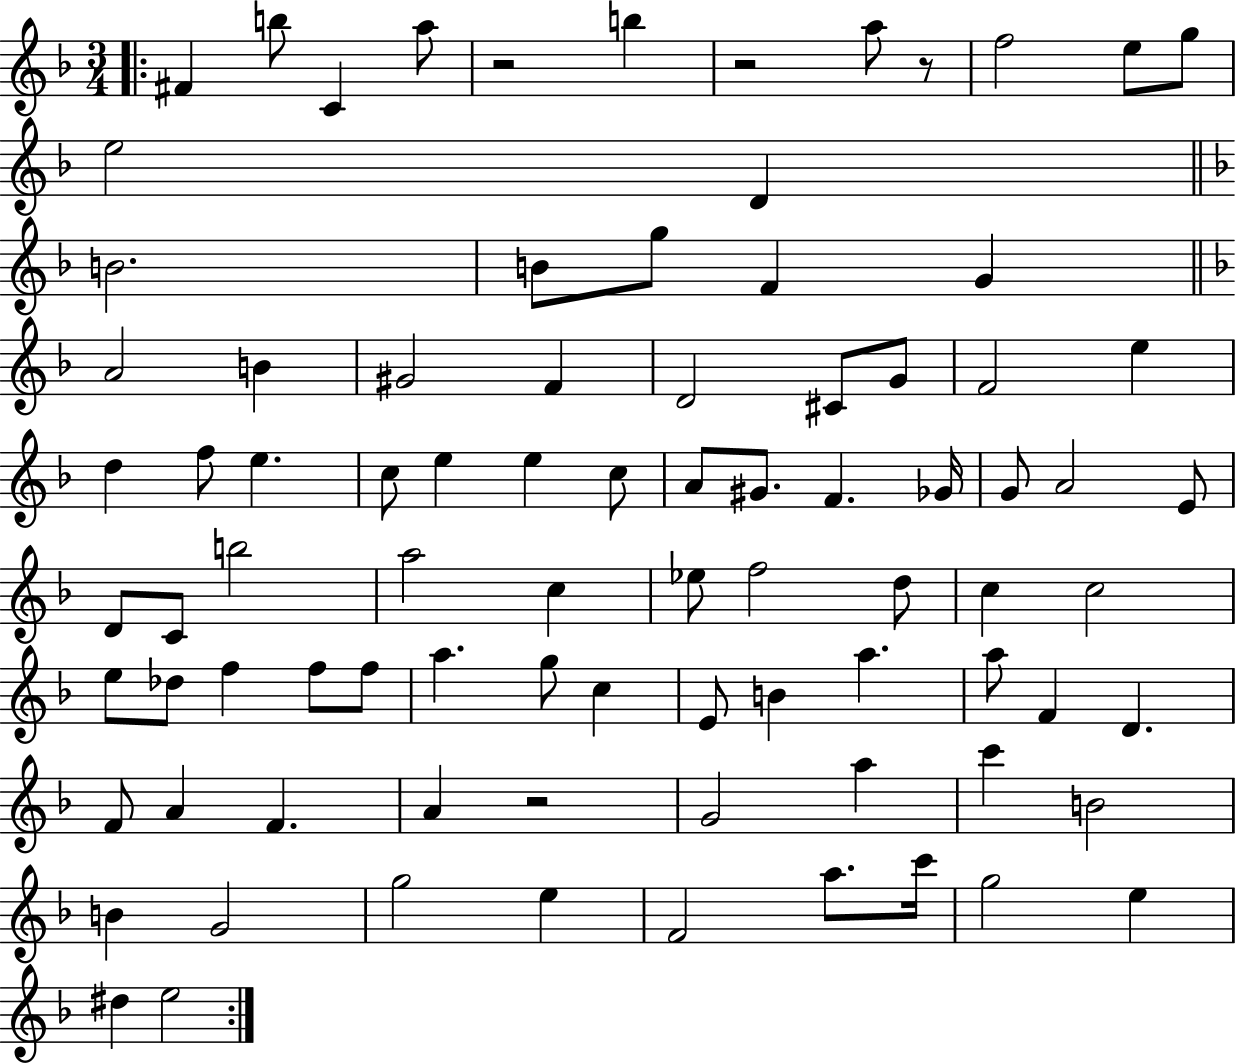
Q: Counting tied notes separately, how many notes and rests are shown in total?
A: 86